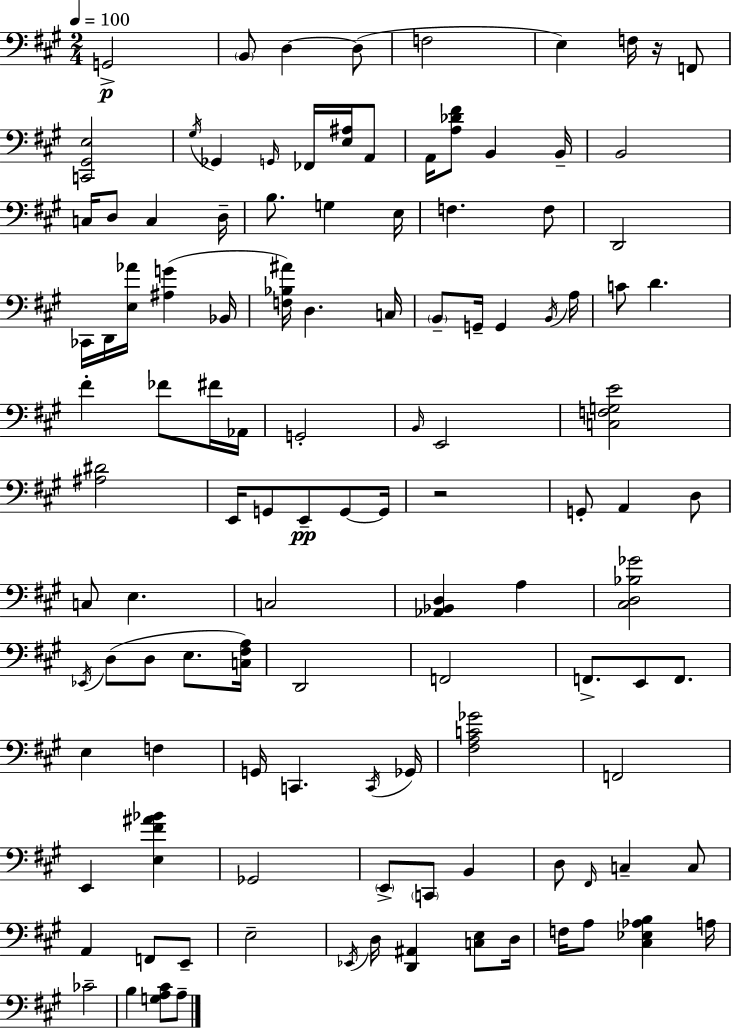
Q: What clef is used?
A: bass